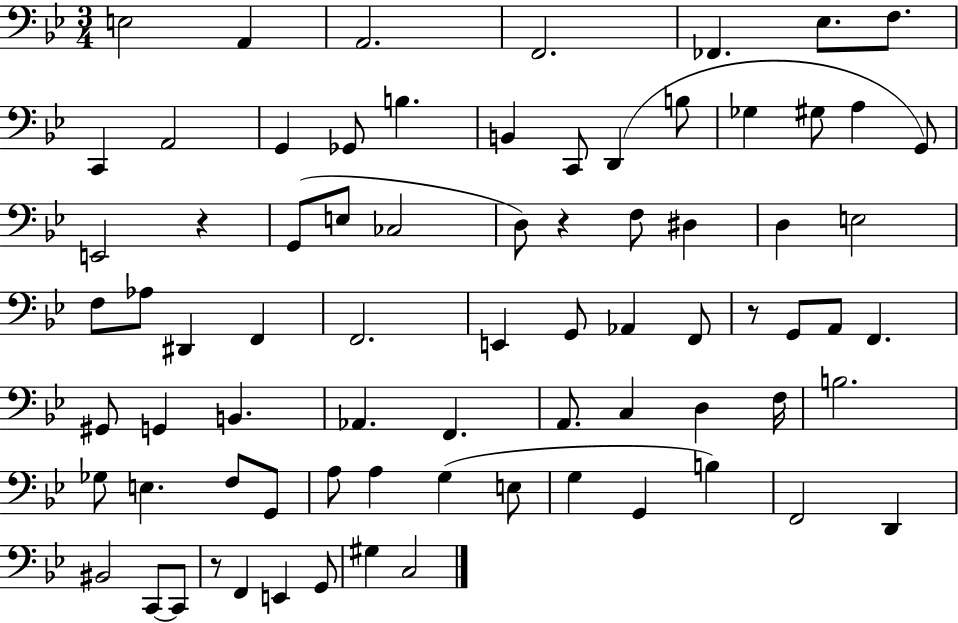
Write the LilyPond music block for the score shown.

{
  \clef bass
  \numericTimeSignature
  \time 3/4
  \key bes \major
  e2 a,4 | a,2. | f,2. | fes,4. ees8. f8. | \break c,4 a,2 | g,4 ges,8 b4. | b,4 c,8 d,4( b8 | ges4 gis8 a4 g,8) | \break e,2 r4 | g,8( e8 ces2 | d8) r4 f8 dis4 | d4 e2 | \break f8 aes8 dis,4 f,4 | f,2. | e,4 g,8 aes,4 f,8 | r8 g,8 a,8 f,4. | \break gis,8 g,4 b,4. | aes,4. f,4. | a,8. c4 d4 f16 | b2. | \break ges8 e4. f8 g,8 | a8 a4 g4( e8 | g4 g,4 b4) | f,2 d,4 | \break bis,2 c,8~ c,8 | r8 f,4 e,4 g,8 | gis4 c2 | \bar "|."
}